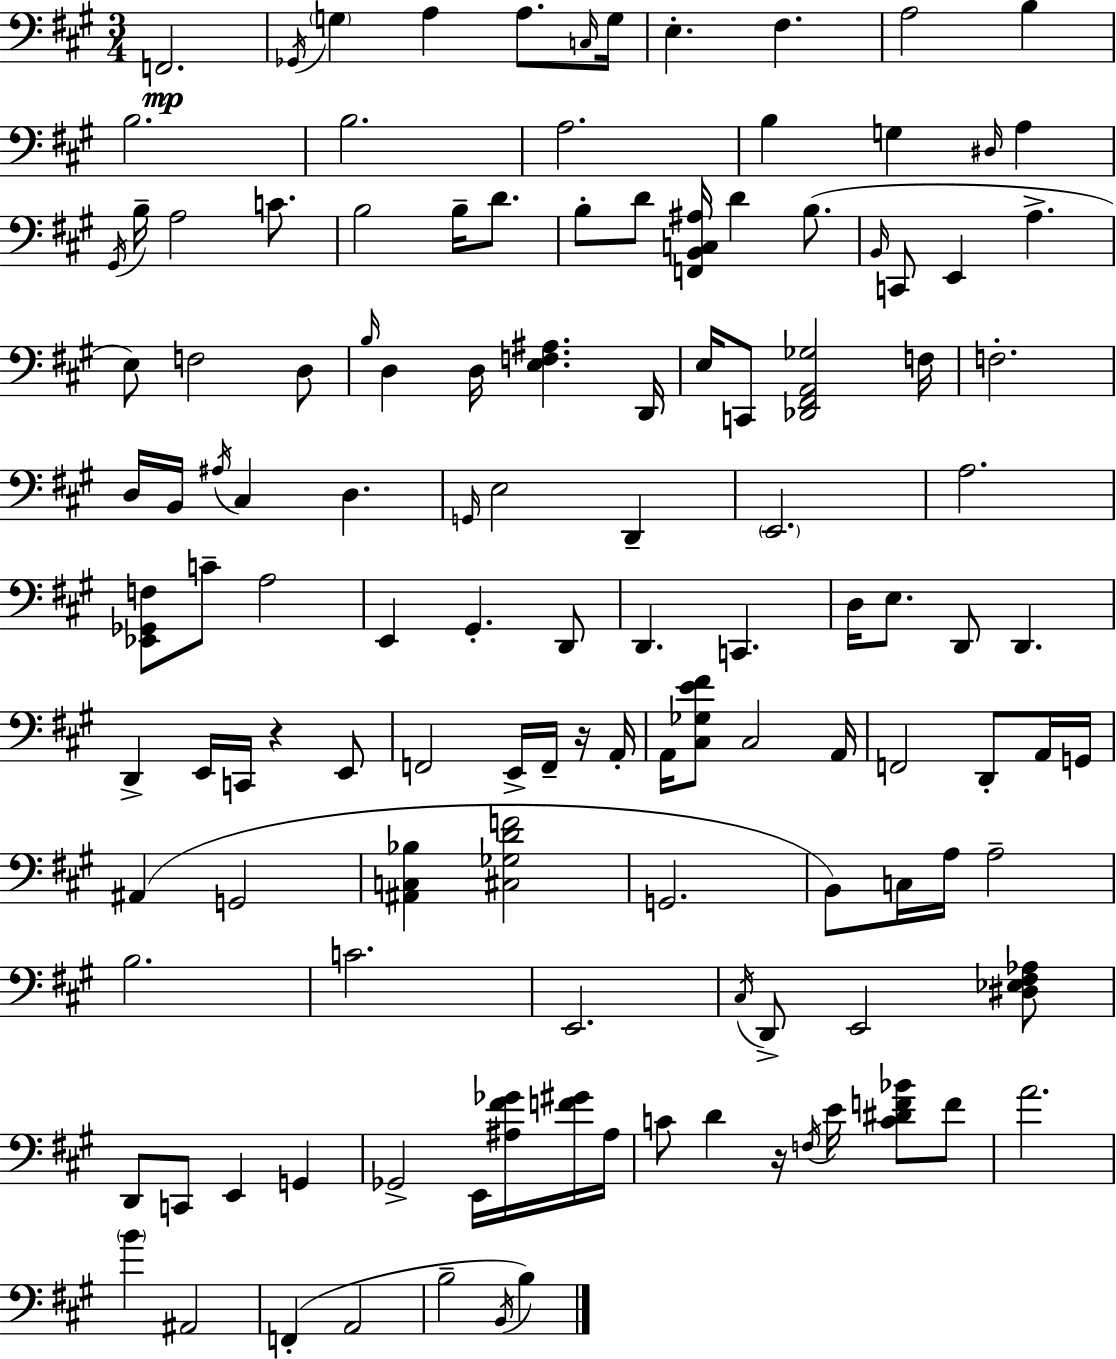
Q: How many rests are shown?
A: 3